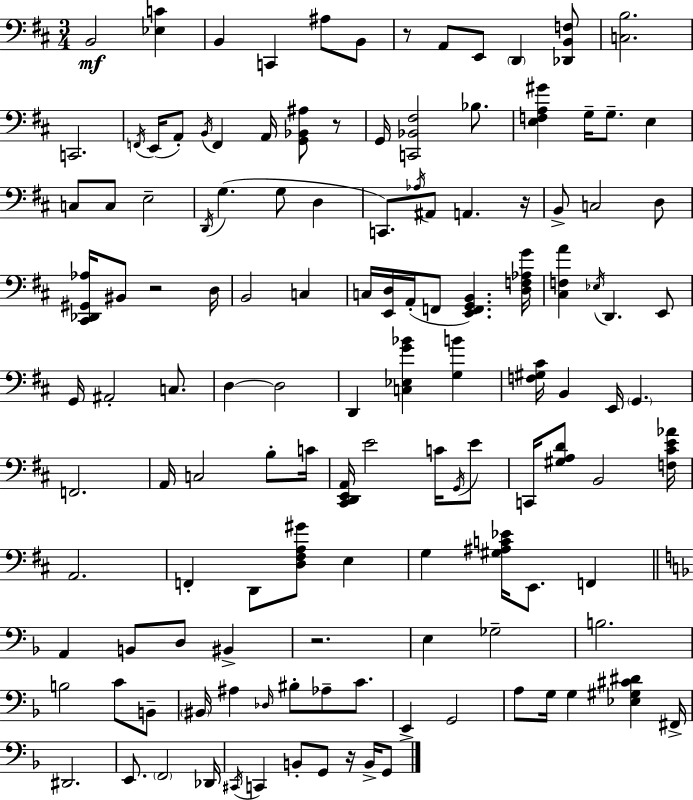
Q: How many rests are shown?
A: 6